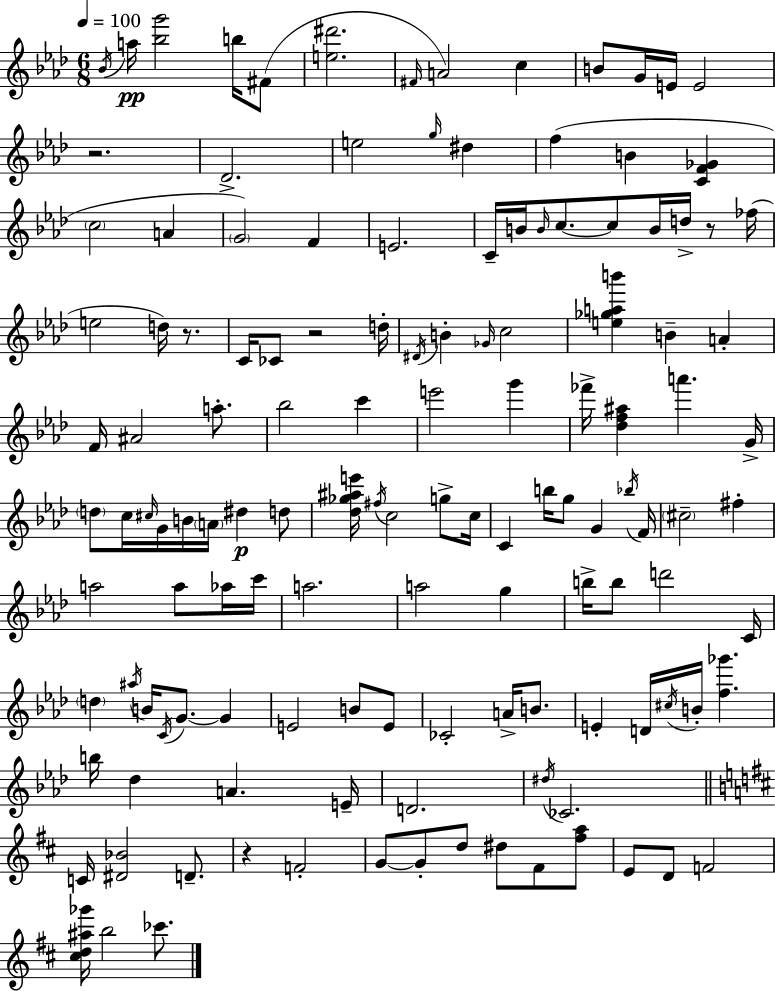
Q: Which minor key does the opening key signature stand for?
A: F minor